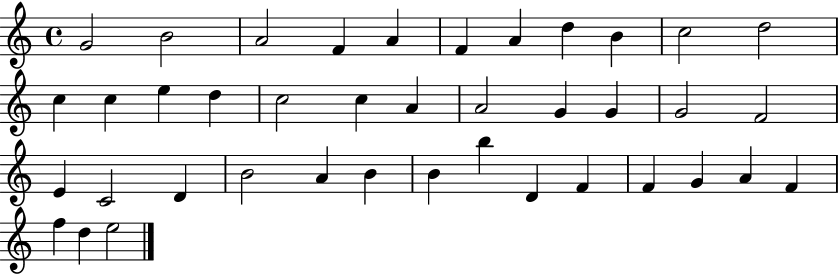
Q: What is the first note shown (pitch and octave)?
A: G4